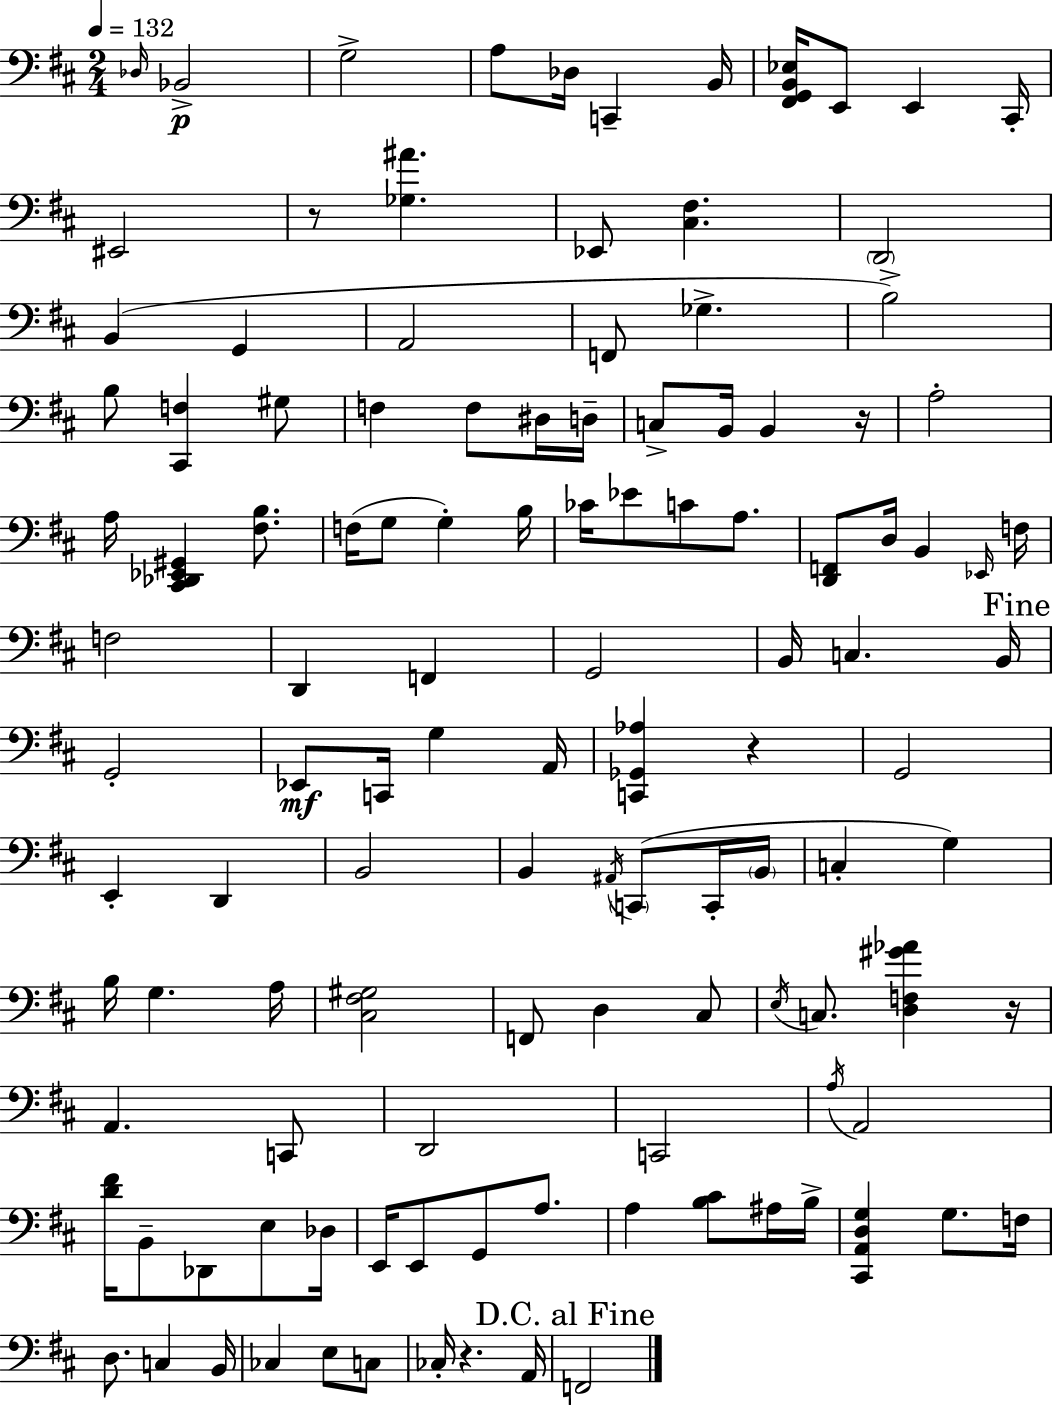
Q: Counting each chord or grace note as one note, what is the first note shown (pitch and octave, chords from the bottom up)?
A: Db3